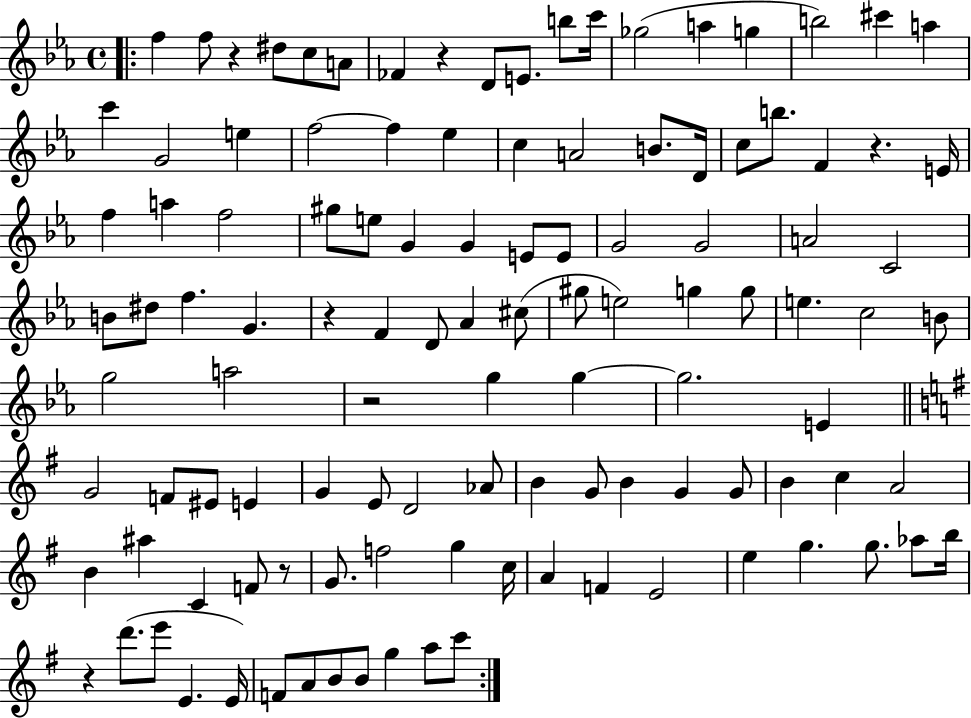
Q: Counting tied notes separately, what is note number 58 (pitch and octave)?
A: B4